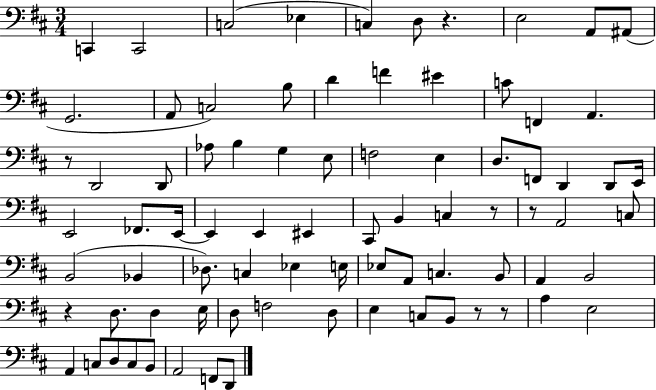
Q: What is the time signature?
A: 3/4